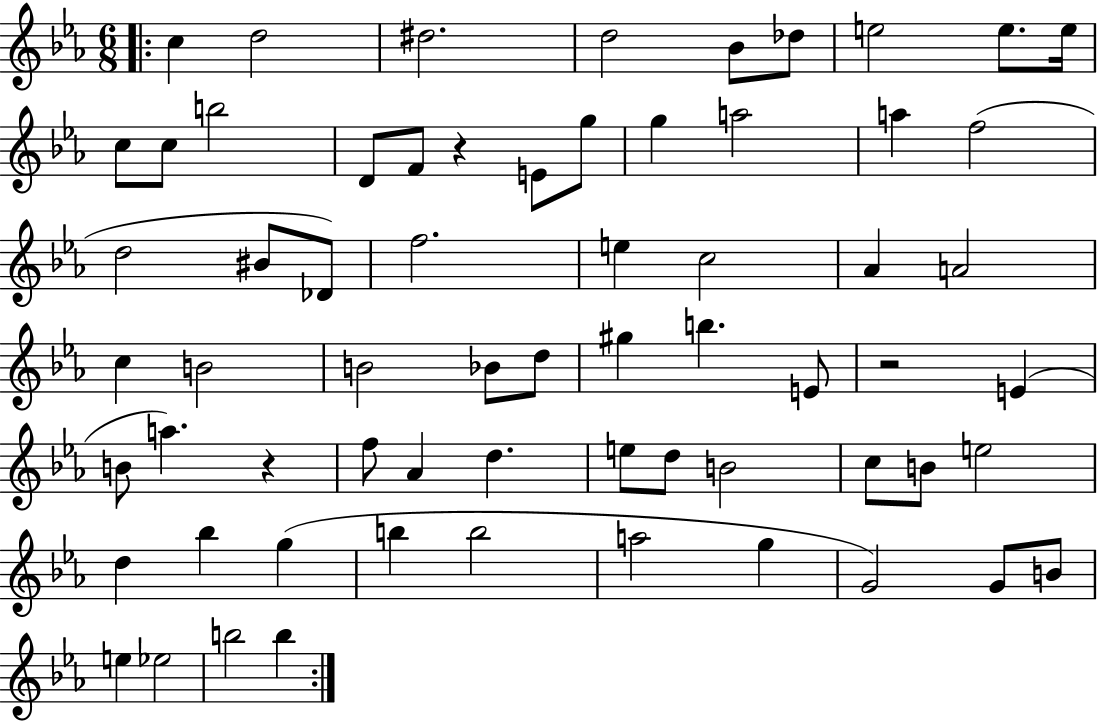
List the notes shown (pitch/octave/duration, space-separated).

C5/q D5/h D#5/h. D5/h Bb4/e Db5/e E5/h E5/e. E5/s C5/e C5/e B5/h D4/e F4/e R/q E4/e G5/e G5/q A5/h A5/q F5/h D5/h B#4/e Db4/e F5/h. E5/q C5/h Ab4/q A4/h C5/q B4/h B4/h Bb4/e D5/e G#5/q B5/q. E4/e R/h E4/q B4/e A5/q. R/q F5/e Ab4/q D5/q. E5/e D5/e B4/h C5/e B4/e E5/h D5/q Bb5/q G5/q B5/q B5/h A5/h G5/q G4/h G4/e B4/e E5/q Eb5/h B5/h B5/q